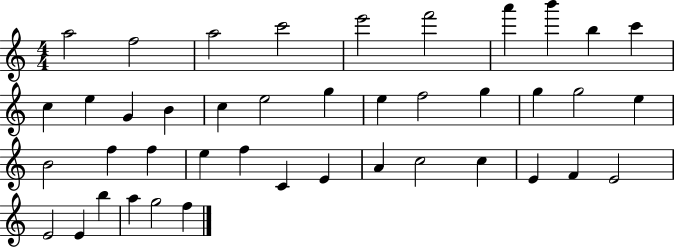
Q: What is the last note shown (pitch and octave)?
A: F5